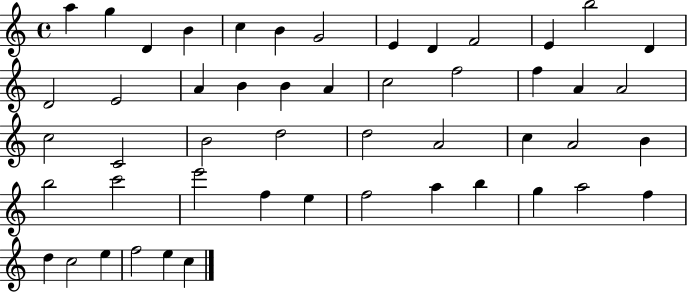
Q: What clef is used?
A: treble